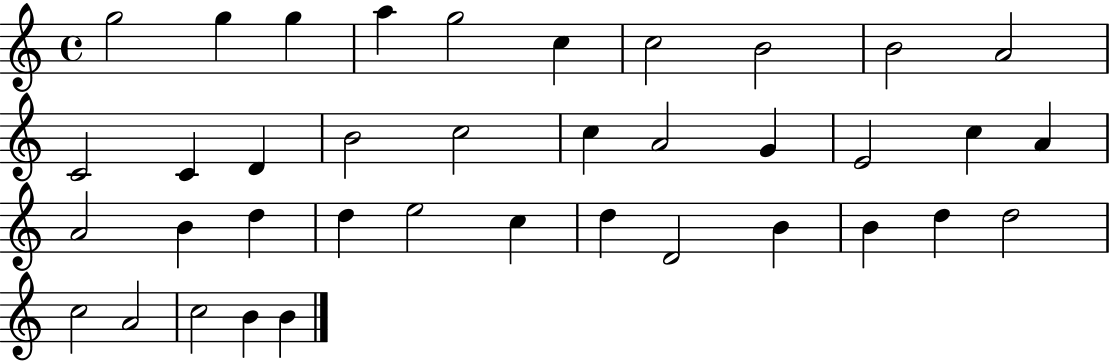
G5/h G5/q G5/q A5/q G5/h C5/q C5/h B4/h B4/h A4/h C4/h C4/q D4/q B4/h C5/h C5/q A4/h G4/q E4/h C5/q A4/q A4/h B4/q D5/q D5/q E5/h C5/q D5/q D4/h B4/q B4/q D5/q D5/h C5/h A4/h C5/h B4/q B4/q